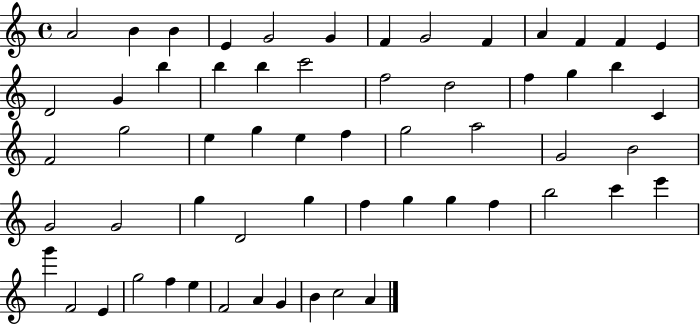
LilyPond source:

{
  \clef treble
  \time 4/4
  \defaultTimeSignature
  \key c \major
  a'2 b'4 b'4 | e'4 g'2 g'4 | f'4 g'2 f'4 | a'4 f'4 f'4 e'4 | \break d'2 g'4 b''4 | b''4 b''4 c'''2 | f''2 d''2 | f''4 g''4 b''4 c'4 | \break f'2 g''2 | e''4 g''4 e''4 f''4 | g''2 a''2 | g'2 b'2 | \break g'2 g'2 | g''4 d'2 g''4 | f''4 g''4 g''4 f''4 | b''2 c'''4 e'''4 | \break g'''4 f'2 e'4 | g''2 f''4 e''4 | f'2 a'4 g'4 | b'4 c''2 a'4 | \break \bar "|."
}